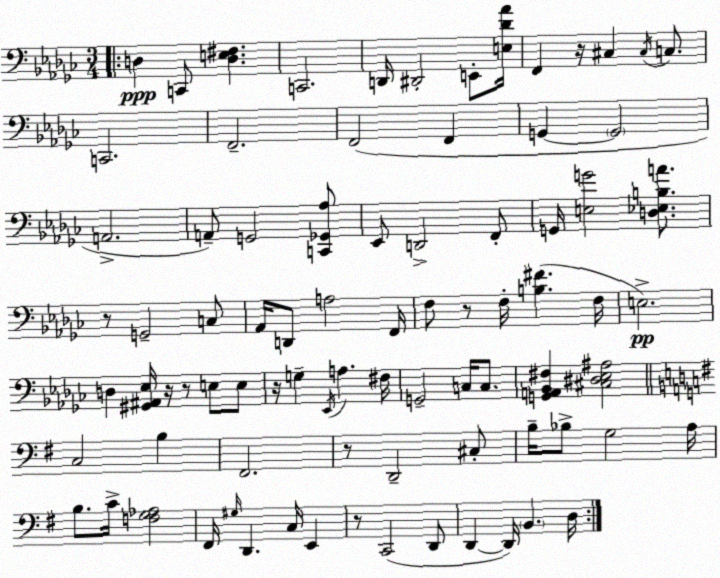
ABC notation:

X:1
T:
M:3/4
L:1/8
K:Ebm clef=bass
|: !ppp!=D,2 =C,, [=D,=E,^F,]3 | =C,,6 | =D,,/2 .^D,,4 .=E,, [=E,_DA]/2 | F,,2 z/2 ^C,2 {/^C,/2} =C,3/2 |
=C,,6 | !tenuto!F,,6 | (F,,4 F,,2 | =G,,2- =G,,4 |
!accent!=A,,6 | !tenuto!=A,,) =G,,4 [=C,,_G,,_A,] | E,, !accent!=D,,4 .F,, | =G,,/2 [=E,=G]4 [=D,_E,=B,=A]3/2 |
z !tenuto!=G,,4 =C, | A,,/2 =D,, =A,4 F,,/2 | F, z .F,/2 ([=B,^F]3 =F,/2 | !pp!!accent!=E,6) |
=D,2 [^G,,^A,,E,]/2 z/2 z =E, =E, | z/2 !tenuto!=G,2 {/E,,/2} =A,3 ^F,/2 | !tenuto!=G,,4 =C,/2 =C,3/2 | [=G,,=A,,B,,^F,]2 [^C,^D,E,^A,]4 ||
K:G clef=bass
C,4 B,2 | F,,6 | z !tenuto!D,,4 .^C, | !tenuto!B,/2 !accent!_B, G,4 A,/2 |
B,3/2 !accent!C/2 [=F,G,_A,]4 | F,,/2 {^G,/2} D,,3 C,/2 E,,2 | z (C,,4 D,, | D,,2- D,,/2) B,,3 D,/2 :|